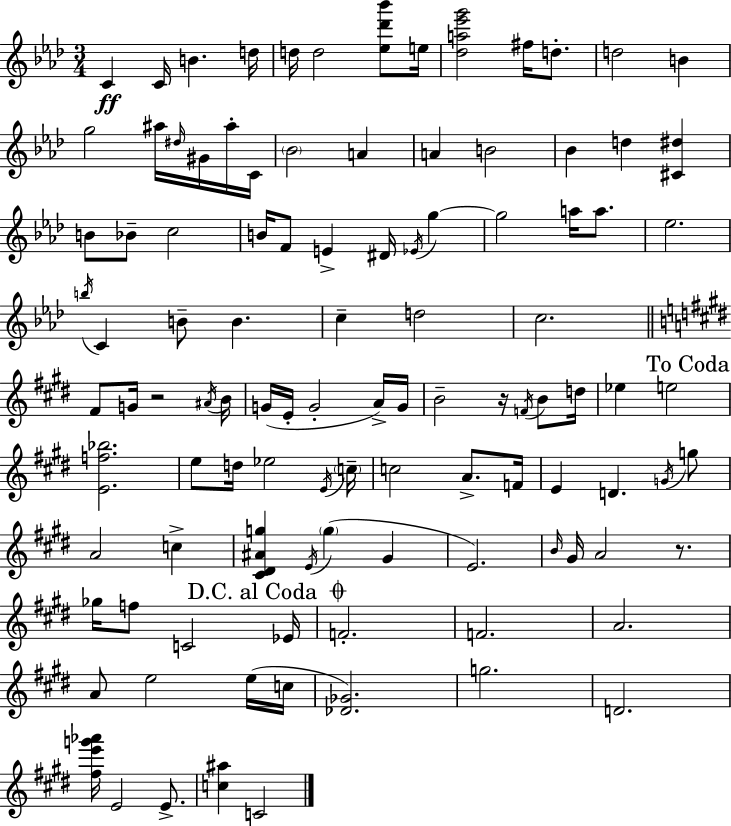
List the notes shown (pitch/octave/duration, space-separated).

C4/q C4/s B4/q. D5/s D5/s D5/h [Eb5,Db6,Bb6]/e E5/s [Db5,A5,Eb6,G6]/h F#5/s D5/e. D5/h B4/q G5/h A#5/s {D#5/s} G#4/s A#5/s C4/s Bb4/h A4/q A4/q B4/h Bb4/q D5/q [C#4,D#5]/q B4/e Bb4/e C5/h B4/s F4/e E4/q D#4/s {Eb4/s} G5/q G5/h A5/s A5/e. Eb5/h. {B5/s} C4/q B4/e B4/q. C5/q D5/h C5/h. F#4/e G4/s R/h {A#4/s} B4/s G4/s E4/s G4/h A4/s G4/s B4/h R/s {F4/s} B4/e D5/s Eb5/q E5/h [E4,F5,Bb5]/h. E5/e D5/s Eb5/h {E4/s} C5/s C5/h A4/e. F4/s E4/q D4/q. {G4/s} G5/e A4/h C5/q [C#4,D#4,A#4,G5]/q {E4/s} G5/q G#4/q E4/h. {B4/s} G#4/s A4/h R/e. Gb5/s F5/e C4/h Eb4/s F4/h. F4/h. A4/h. A4/e E5/h E5/s C5/s [Db4,Gb4]/h. G5/h. D4/h. [F#5,E6,G6,Ab6]/s E4/h E4/e. [C5,A#5]/q C4/h